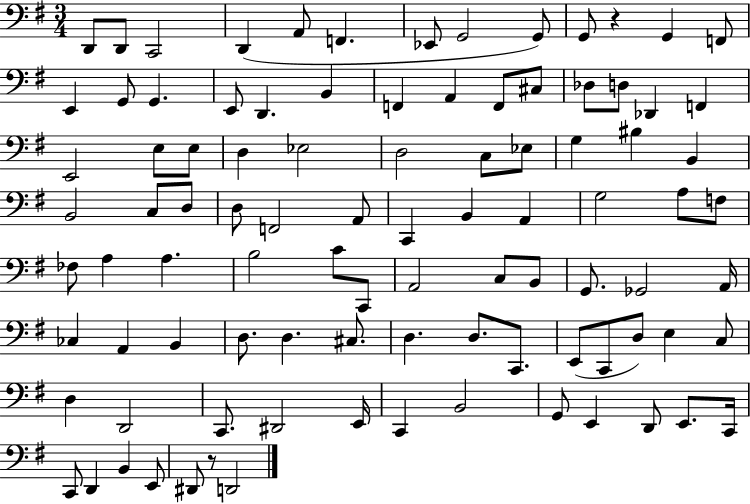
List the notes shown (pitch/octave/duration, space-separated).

D2/e D2/e C2/h D2/q A2/e F2/q. Eb2/e G2/h G2/e G2/e R/q G2/q F2/e E2/q G2/e G2/q. E2/e D2/q. B2/q F2/q A2/q F2/e C#3/e Db3/e D3/e Db2/q F2/q E2/h E3/e E3/e D3/q Eb3/h D3/h C3/e Eb3/e G3/q B#3/q B2/q B2/h C3/e D3/e D3/e F2/h A2/e C2/q B2/q A2/q G3/h A3/e F3/e Fb3/e A3/q A3/q. B3/h C4/e C2/e A2/h C3/e B2/e G2/e. Gb2/h A2/s Cb3/q A2/q B2/q D3/e. D3/q. C#3/e. D3/q. D3/e. C2/e. E2/e C2/e D3/e E3/q C3/e D3/q D2/h C2/e. D#2/h E2/s C2/q B2/h G2/e E2/q D2/e E2/e. C2/s C2/e D2/q B2/q E2/e D#2/e R/e D2/h